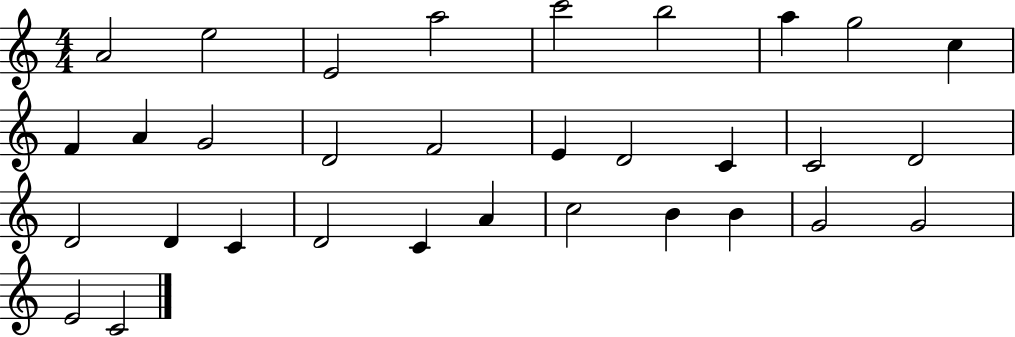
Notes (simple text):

A4/h E5/h E4/h A5/h C6/h B5/h A5/q G5/h C5/q F4/q A4/q G4/h D4/h F4/h E4/q D4/h C4/q C4/h D4/h D4/h D4/q C4/q D4/h C4/q A4/q C5/h B4/q B4/q G4/h G4/h E4/h C4/h